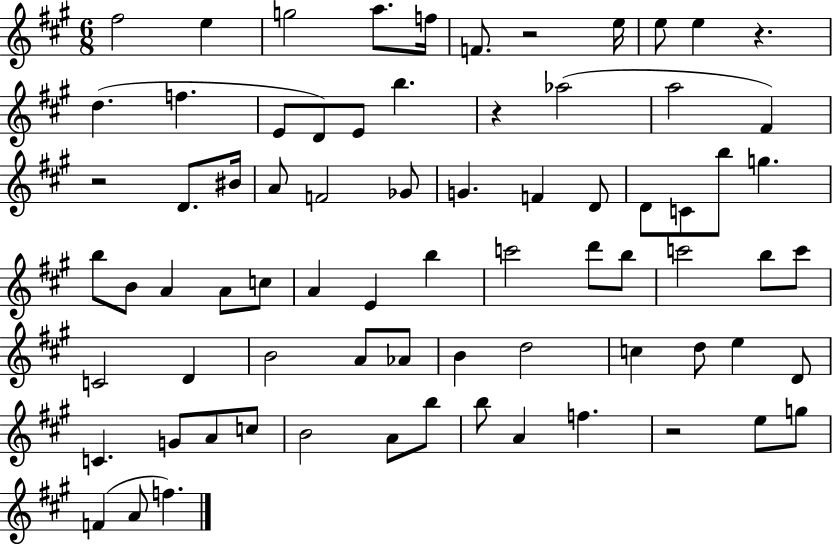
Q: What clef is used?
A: treble